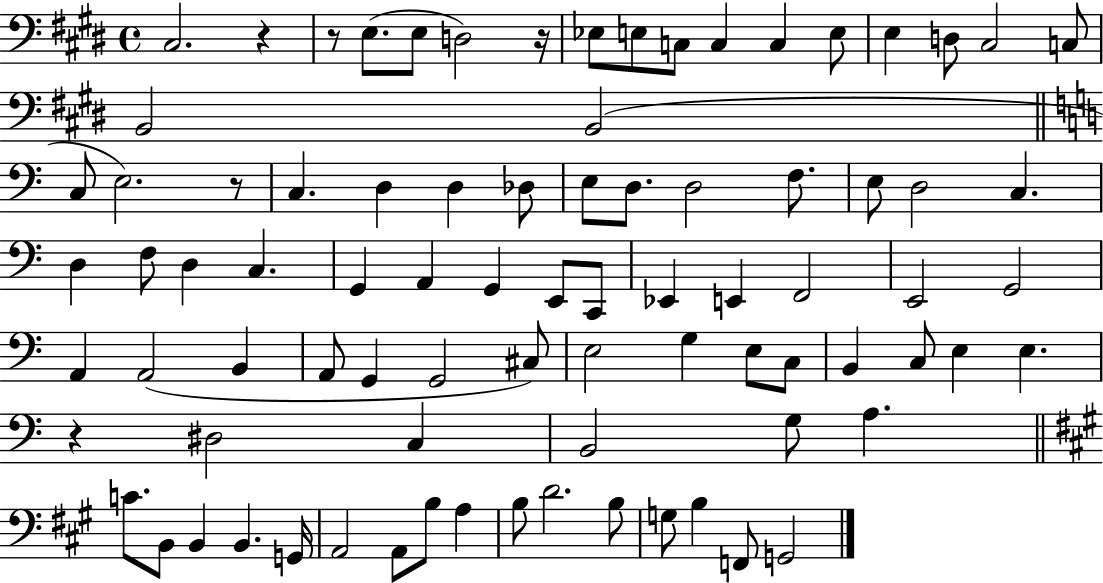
{
  \clef bass
  \time 4/4
  \defaultTimeSignature
  \key e \major
  cis2. r4 | r8 e8.( e8 d2) r16 | ees8 e8 c8 c4 c4 e8 | e4 d8 cis2 c8 | \break b,2 b,2( | \bar "||" \break \key c \major c8 e2.) r8 | c4. d4 d4 des8 | e8 d8. d2 f8. | e8 d2 c4. | \break d4 f8 d4 c4. | g,4 a,4 g,4 e,8 c,8 | ees,4 e,4 f,2 | e,2 g,2 | \break a,4 a,2( b,4 | a,8 g,4 g,2 cis8) | e2 g4 e8 c8 | b,4 c8 e4 e4. | \break r4 dis2 c4 | b,2 g8 a4. | \bar "||" \break \key a \major c'8. b,8 b,4 b,4. g,16 | a,2 a,8 b8 a4 | b8 d'2. b8 | g8 b4 f,8 g,2 | \break \bar "|."
}